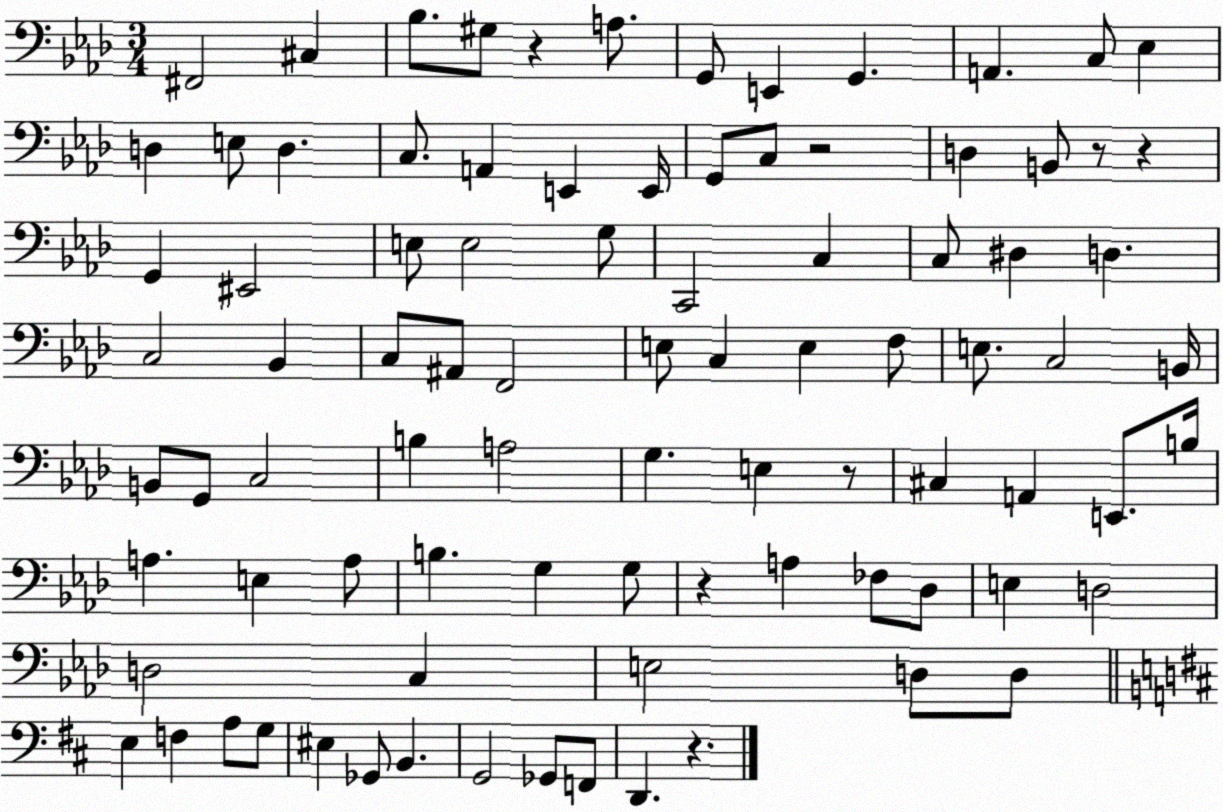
X:1
T:
M:3/4
L:1/8
K:Ab clef=bass
^F,,4 ^C,2 | B,3/2 ^G, z2 =A,3/2 | G,, =E,,2 G,,3 | =A,,3 C, E,2 |
=D,2 =E, =D,3 | C,3/2 =A,,2 =E,,2 =E,,/2 | G,, C, z4 | =D,2 =B,, z z2 |
G,,2 ^E,,4 | =E, =E,4 G, | C,,4 C,2 | C, ^D,2 =D,3 |
C,4 B,,2 | C, ^A,, F,,4 | =E, C,2 =E,2 F, | =E,3/2 C,4 =B,,/2 |
=B,, G,, C,4 | =B,2 =A,4 | G,3 =E,2 z | ^C,2 =A,,2 =E,,3/2 =B,/2 |
=A,3 =E,2 =A, | =B,3 G,2 G, | z2 =A,2 _F, D, | =E,2 =D,4 |
=D,4 C,2 | =E,4 =D, =D, ||
K:Bm clef=bass
E,2 =F,2 A, G, | ^E,2 _G,, B,,3 | G,,4 _G,, =F,, | D,,3 z3 |]